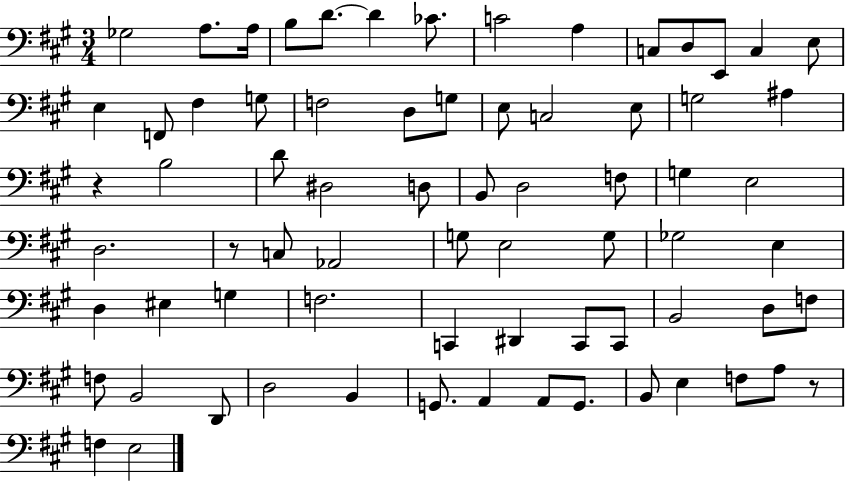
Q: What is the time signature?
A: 3/4